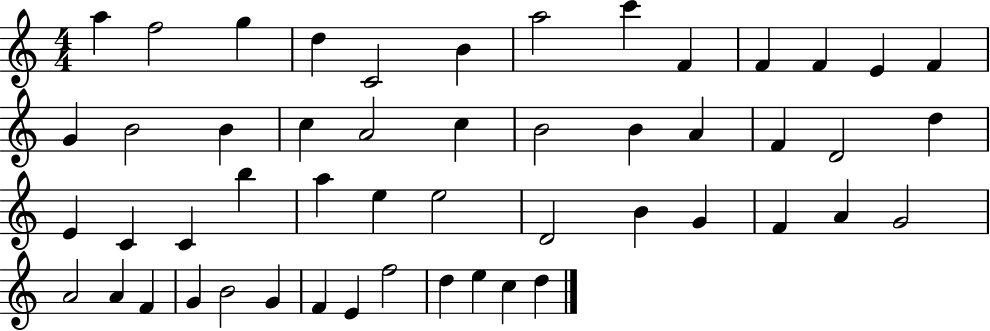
A5/q F5/h G5/q D5/q C4/h B4/q A5/h C6/q F4/q F4/q F4/q E4/q F4/q G4/q B4/h B4/q C5/q A4/h C5/q B4/h B4/q A4/q F4/q D4/h D5/q E4/q C4/q C4/q B5/q A5/q E5/q E5/h D4/h B4/q G4/q F4/q A4/q G4/h A4/h A4/q F4/q G4/q B4/h G4/q F4/q E4/q F5/h D5/q E5/q C5/q D5/q